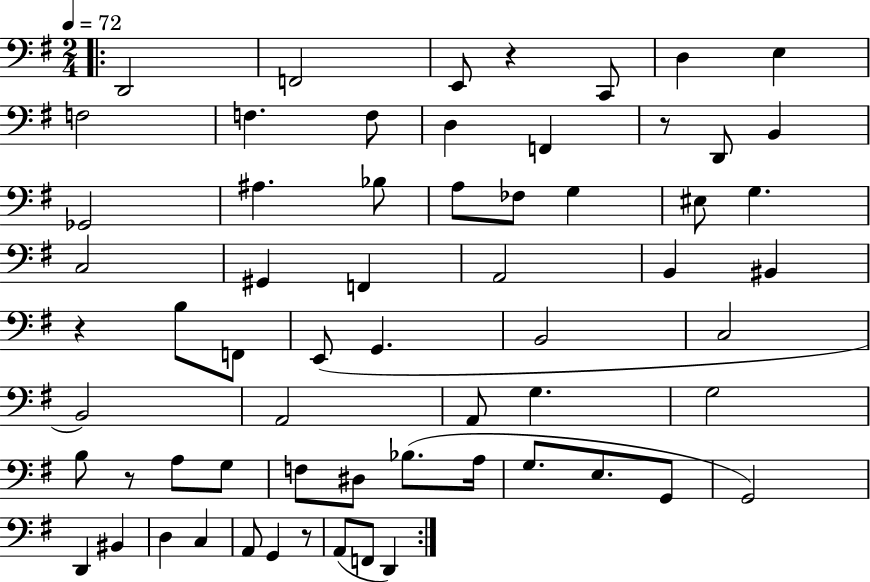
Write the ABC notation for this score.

X:1
T:
M:2/4
L:1/8
Q:1/4=72
K:G clef=bass
|: D,,4 | =F,,4 | E,, z2 C,, | D,2 E,2 |
=F,4 | =F,3 =F, | D,2 =F,,2 | z D,, B,,2 |
_G,,4 | ^A,3 _B, | A, _F, G,2 | ^E, G,3 |
C,4 | ^G,,2 =F,,2 | A,,4 | B,,2 ^B,,2 |
z2 B, =F,, | (E,, G,,3 | B,,4 | C,4 |
B,,4) | A,,4 | A,, G,3 | G,4 |
B, z A, G, | =F, ^D, (_B,3/2 A,/2 | G,3/2 E,3/2 G,, | G,,4) |
D,,2 ^B,,2 | D,2 C,2 | A,, G,,2 z | (A,, =F,, D,,2) :|